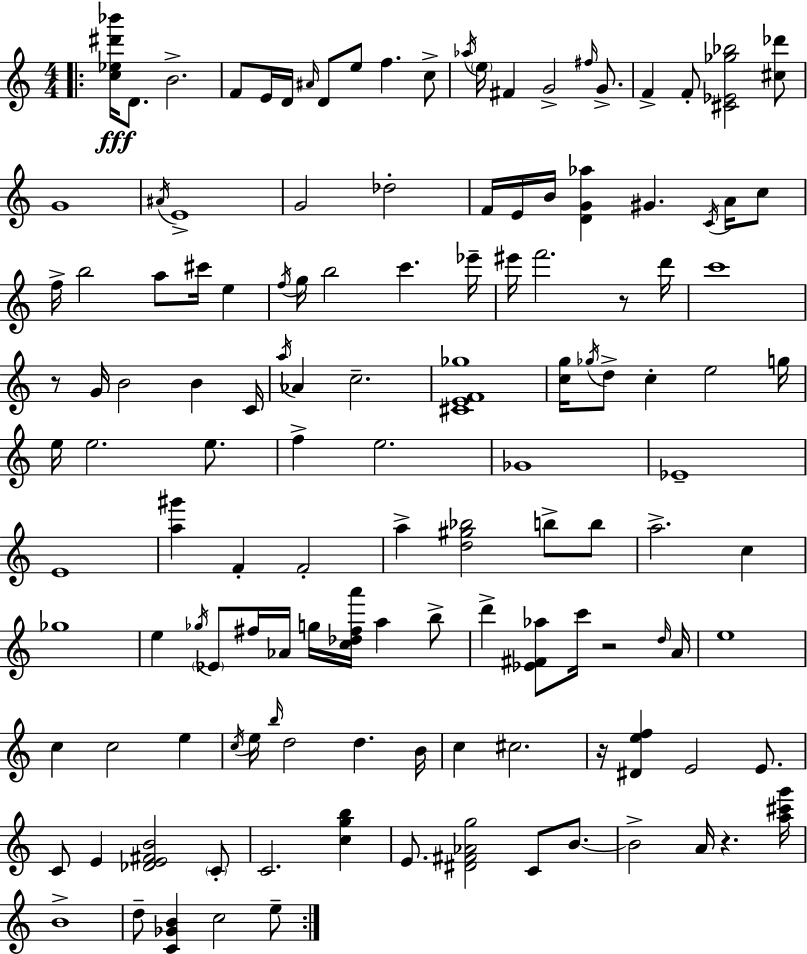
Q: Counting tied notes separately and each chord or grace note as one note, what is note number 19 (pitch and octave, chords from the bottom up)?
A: F4